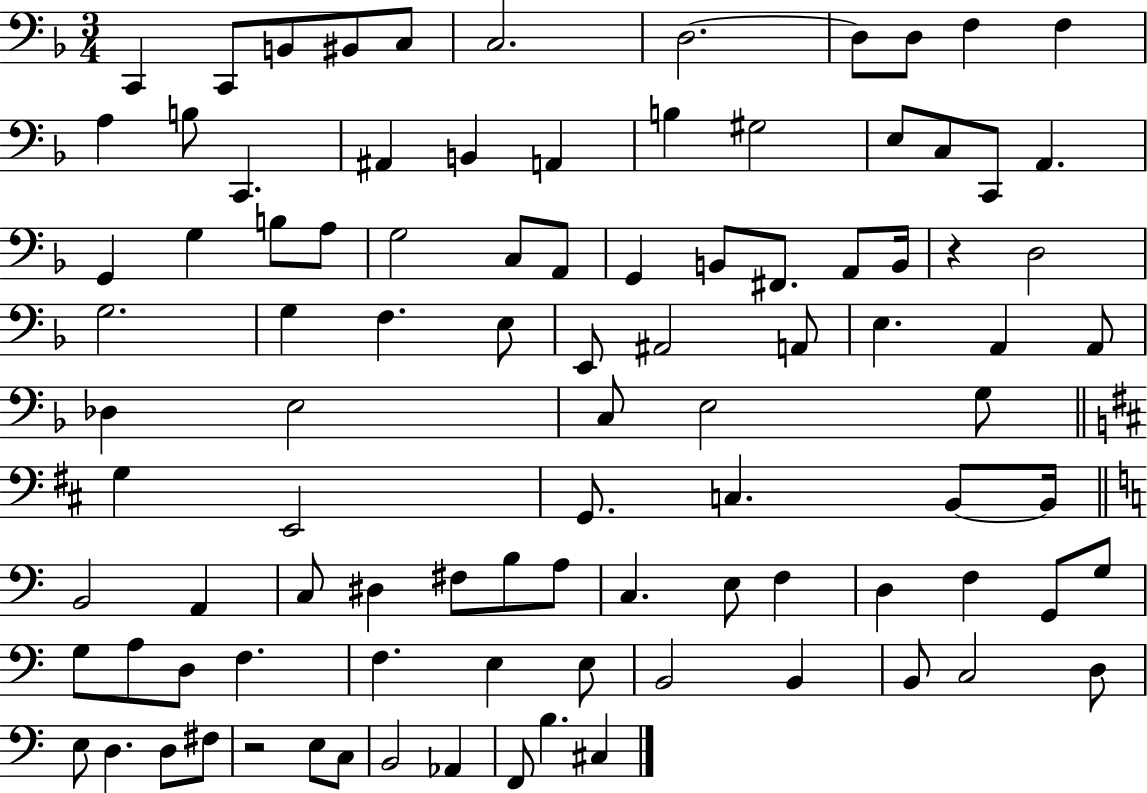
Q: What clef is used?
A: bass